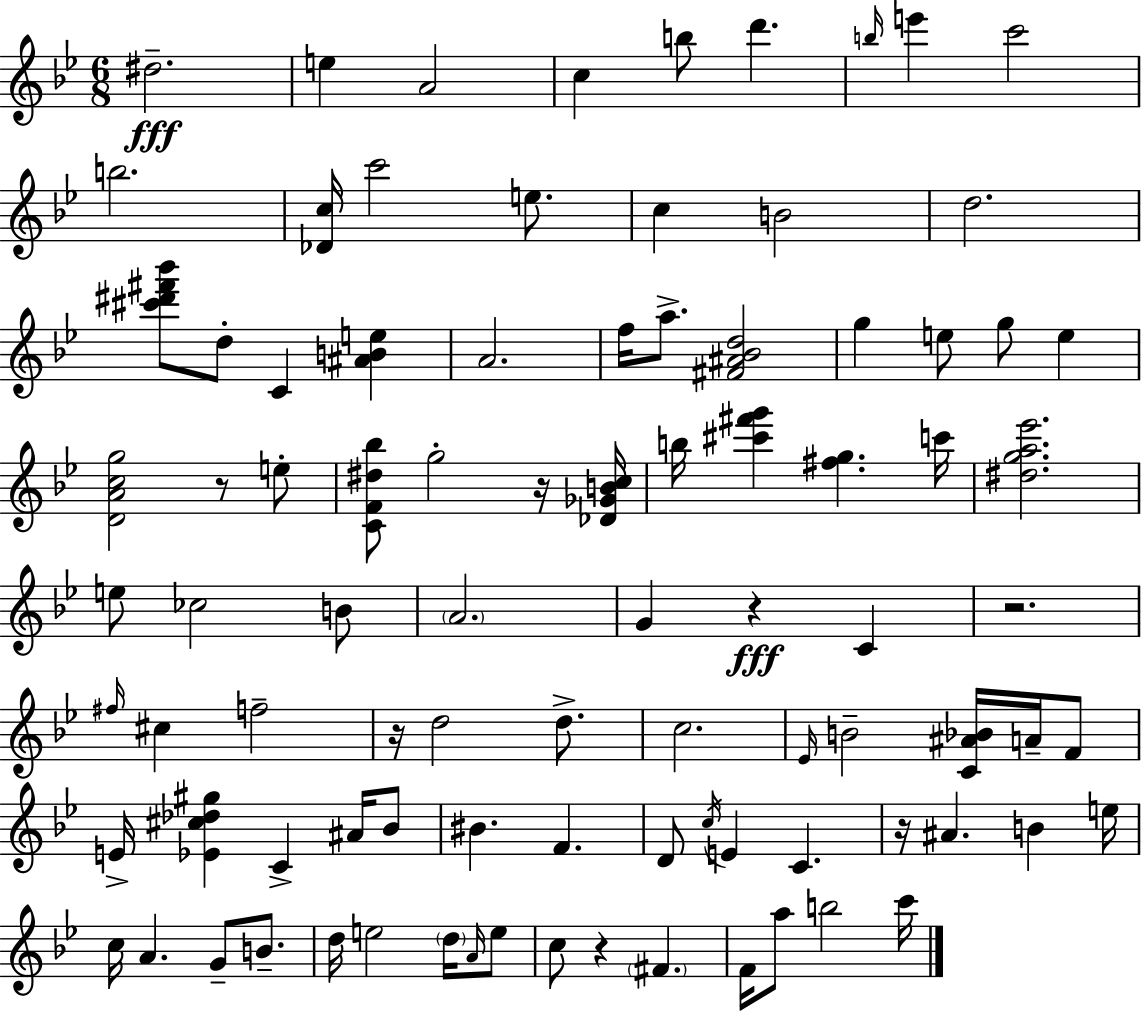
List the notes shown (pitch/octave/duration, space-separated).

D#5/h. E5/q A4/h C5/q B5/e D6/q. {B5/s} E6/q C6/h B5/h. [Db4,C5]/s C6/h E5/e. C5/q B4/h D5/h. [C#6,D#6,F#6,Bb6]/e D5/e C4/q [A#4,B4,E5]/q A4/h. F5/s A5/e. [F#4,A#4,Bb4,D5]/h G5/q E5/e G5/e E5/q [D4,A4,C5,G5]/h R/e E5/e [C4,F4,D#5,Bb5]/e G5/h R/s [Db4,Gb4,B4,C5]/s B5/s [C#6,F#6,G6]/q [F#5,G5]/q. C6/s [D#5,G5,A5,Eb6]/h. E5/e Cb5/h B4/e A4/h. G4/q R/q C4/q R/h. {F#5/s} C#5/q F5/h R/s D5/h D5/e. C5/h. {Eb4/s} B4/h [C4,A#4,Bb4]/s A4/s F4/e E4/s [Eb4,C#5,Db5,G#5]/q C4/q A#4/s Bb4/e B#4/q. F4/q. D4/e {C5/s} E4/q C4/q. R/s A#4/q. B4/q E5/s C5/s A4/q. G4/e B4/e. D5/s E5/h D5/s {A4/s} E5/e C5/e R/q F#4/q. F4/s A5/e B5/h C6/s